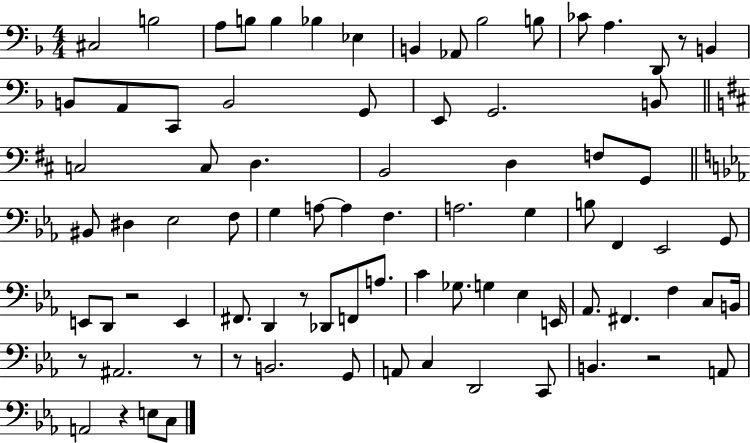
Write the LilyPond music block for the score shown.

{
  \clef bass
  \numericTimeSignature
  \time 4/4
  \key f \major
  cis2 b2 | a8 b8 b4 bes4 ees4 | b,4 aes,8 bes2 b8 | ces'8 a4. d,8 r8 b,4 | \break b,8 a,8 c,8 b,2 g,8 | e,8 g,2. b,8 | \bar "||" \break \key d \major c2 c8 d4. | b,2 d4 f8 g,8 | \bar "||" \break \key c \minor bis,8 dis4 ees2 f8 | g4 a8~ a4 f4. | a2. g4 | b8 f,4 ees,2 g,8 | \break e,8 d,8 r2 e,4 | fis,8. d,4 r8 des,8 f,8 a8. | c'4 ges8. g4 ees4 e,16 | aes,8. fis,4. f4 c8 b,16 | \break r8 ais,2. r8 | r8 b,2. g,8 | a,8 c4 d,2 c,8 | b,4. r2 a,8 | \break a,2 r4 e8 c8 | \bar "|."
}